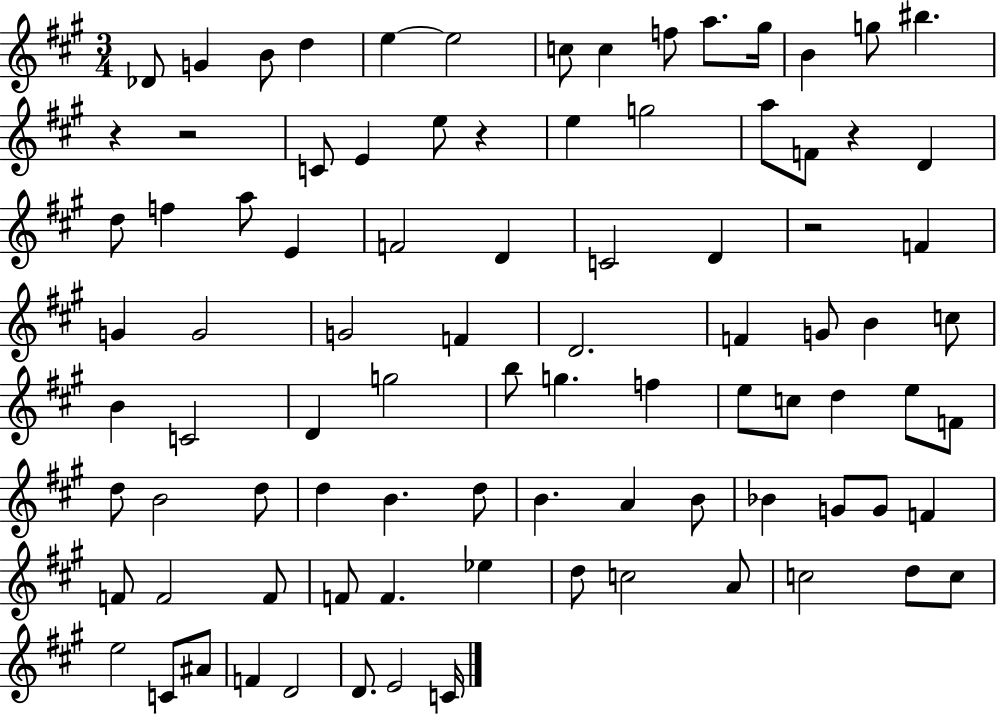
{
  \clef treble
  \numericTimeSignature
  \time 3/4
  \key a \major
  des'8 g'4 b'8 d''4 | e''4~ e''2 | c''8 c''4 f''8 a''8. gis''16 | b'4 g''8 bis''4. | \break r4 r2 | c'8 e'4 e''8 r4 | e''4 g''2 | a''8 f'8 r4 d'4 | \break d''8 f''4 a''8 e'4 | f'2 d'4 | c'2 d'4 | r2 f'4 | \break g'4 g'2 | g'2 f'4 | d'2. | f'4 g'8 b'4 c''8 | \break b'4 c'2 | d'4 g''2 | b''8 g''4. f''4 | e''8 c''8 d''4 e''8 f'8 | \break d''8 b'2 d''8 | d''4 b'4. d''8 | b'4. a'4 b'8 | bes'4 g'8 g'8 f'4 | \break f'8 f'2 f'8 | f'8 f'4. ees''4 | d''8 c''2 a'8 | c''2 d''8 c''8 | \break e''2 c'8 ais'8 | f'4 d'2 | d'8. e'2 c'16 | \bar "|."
}